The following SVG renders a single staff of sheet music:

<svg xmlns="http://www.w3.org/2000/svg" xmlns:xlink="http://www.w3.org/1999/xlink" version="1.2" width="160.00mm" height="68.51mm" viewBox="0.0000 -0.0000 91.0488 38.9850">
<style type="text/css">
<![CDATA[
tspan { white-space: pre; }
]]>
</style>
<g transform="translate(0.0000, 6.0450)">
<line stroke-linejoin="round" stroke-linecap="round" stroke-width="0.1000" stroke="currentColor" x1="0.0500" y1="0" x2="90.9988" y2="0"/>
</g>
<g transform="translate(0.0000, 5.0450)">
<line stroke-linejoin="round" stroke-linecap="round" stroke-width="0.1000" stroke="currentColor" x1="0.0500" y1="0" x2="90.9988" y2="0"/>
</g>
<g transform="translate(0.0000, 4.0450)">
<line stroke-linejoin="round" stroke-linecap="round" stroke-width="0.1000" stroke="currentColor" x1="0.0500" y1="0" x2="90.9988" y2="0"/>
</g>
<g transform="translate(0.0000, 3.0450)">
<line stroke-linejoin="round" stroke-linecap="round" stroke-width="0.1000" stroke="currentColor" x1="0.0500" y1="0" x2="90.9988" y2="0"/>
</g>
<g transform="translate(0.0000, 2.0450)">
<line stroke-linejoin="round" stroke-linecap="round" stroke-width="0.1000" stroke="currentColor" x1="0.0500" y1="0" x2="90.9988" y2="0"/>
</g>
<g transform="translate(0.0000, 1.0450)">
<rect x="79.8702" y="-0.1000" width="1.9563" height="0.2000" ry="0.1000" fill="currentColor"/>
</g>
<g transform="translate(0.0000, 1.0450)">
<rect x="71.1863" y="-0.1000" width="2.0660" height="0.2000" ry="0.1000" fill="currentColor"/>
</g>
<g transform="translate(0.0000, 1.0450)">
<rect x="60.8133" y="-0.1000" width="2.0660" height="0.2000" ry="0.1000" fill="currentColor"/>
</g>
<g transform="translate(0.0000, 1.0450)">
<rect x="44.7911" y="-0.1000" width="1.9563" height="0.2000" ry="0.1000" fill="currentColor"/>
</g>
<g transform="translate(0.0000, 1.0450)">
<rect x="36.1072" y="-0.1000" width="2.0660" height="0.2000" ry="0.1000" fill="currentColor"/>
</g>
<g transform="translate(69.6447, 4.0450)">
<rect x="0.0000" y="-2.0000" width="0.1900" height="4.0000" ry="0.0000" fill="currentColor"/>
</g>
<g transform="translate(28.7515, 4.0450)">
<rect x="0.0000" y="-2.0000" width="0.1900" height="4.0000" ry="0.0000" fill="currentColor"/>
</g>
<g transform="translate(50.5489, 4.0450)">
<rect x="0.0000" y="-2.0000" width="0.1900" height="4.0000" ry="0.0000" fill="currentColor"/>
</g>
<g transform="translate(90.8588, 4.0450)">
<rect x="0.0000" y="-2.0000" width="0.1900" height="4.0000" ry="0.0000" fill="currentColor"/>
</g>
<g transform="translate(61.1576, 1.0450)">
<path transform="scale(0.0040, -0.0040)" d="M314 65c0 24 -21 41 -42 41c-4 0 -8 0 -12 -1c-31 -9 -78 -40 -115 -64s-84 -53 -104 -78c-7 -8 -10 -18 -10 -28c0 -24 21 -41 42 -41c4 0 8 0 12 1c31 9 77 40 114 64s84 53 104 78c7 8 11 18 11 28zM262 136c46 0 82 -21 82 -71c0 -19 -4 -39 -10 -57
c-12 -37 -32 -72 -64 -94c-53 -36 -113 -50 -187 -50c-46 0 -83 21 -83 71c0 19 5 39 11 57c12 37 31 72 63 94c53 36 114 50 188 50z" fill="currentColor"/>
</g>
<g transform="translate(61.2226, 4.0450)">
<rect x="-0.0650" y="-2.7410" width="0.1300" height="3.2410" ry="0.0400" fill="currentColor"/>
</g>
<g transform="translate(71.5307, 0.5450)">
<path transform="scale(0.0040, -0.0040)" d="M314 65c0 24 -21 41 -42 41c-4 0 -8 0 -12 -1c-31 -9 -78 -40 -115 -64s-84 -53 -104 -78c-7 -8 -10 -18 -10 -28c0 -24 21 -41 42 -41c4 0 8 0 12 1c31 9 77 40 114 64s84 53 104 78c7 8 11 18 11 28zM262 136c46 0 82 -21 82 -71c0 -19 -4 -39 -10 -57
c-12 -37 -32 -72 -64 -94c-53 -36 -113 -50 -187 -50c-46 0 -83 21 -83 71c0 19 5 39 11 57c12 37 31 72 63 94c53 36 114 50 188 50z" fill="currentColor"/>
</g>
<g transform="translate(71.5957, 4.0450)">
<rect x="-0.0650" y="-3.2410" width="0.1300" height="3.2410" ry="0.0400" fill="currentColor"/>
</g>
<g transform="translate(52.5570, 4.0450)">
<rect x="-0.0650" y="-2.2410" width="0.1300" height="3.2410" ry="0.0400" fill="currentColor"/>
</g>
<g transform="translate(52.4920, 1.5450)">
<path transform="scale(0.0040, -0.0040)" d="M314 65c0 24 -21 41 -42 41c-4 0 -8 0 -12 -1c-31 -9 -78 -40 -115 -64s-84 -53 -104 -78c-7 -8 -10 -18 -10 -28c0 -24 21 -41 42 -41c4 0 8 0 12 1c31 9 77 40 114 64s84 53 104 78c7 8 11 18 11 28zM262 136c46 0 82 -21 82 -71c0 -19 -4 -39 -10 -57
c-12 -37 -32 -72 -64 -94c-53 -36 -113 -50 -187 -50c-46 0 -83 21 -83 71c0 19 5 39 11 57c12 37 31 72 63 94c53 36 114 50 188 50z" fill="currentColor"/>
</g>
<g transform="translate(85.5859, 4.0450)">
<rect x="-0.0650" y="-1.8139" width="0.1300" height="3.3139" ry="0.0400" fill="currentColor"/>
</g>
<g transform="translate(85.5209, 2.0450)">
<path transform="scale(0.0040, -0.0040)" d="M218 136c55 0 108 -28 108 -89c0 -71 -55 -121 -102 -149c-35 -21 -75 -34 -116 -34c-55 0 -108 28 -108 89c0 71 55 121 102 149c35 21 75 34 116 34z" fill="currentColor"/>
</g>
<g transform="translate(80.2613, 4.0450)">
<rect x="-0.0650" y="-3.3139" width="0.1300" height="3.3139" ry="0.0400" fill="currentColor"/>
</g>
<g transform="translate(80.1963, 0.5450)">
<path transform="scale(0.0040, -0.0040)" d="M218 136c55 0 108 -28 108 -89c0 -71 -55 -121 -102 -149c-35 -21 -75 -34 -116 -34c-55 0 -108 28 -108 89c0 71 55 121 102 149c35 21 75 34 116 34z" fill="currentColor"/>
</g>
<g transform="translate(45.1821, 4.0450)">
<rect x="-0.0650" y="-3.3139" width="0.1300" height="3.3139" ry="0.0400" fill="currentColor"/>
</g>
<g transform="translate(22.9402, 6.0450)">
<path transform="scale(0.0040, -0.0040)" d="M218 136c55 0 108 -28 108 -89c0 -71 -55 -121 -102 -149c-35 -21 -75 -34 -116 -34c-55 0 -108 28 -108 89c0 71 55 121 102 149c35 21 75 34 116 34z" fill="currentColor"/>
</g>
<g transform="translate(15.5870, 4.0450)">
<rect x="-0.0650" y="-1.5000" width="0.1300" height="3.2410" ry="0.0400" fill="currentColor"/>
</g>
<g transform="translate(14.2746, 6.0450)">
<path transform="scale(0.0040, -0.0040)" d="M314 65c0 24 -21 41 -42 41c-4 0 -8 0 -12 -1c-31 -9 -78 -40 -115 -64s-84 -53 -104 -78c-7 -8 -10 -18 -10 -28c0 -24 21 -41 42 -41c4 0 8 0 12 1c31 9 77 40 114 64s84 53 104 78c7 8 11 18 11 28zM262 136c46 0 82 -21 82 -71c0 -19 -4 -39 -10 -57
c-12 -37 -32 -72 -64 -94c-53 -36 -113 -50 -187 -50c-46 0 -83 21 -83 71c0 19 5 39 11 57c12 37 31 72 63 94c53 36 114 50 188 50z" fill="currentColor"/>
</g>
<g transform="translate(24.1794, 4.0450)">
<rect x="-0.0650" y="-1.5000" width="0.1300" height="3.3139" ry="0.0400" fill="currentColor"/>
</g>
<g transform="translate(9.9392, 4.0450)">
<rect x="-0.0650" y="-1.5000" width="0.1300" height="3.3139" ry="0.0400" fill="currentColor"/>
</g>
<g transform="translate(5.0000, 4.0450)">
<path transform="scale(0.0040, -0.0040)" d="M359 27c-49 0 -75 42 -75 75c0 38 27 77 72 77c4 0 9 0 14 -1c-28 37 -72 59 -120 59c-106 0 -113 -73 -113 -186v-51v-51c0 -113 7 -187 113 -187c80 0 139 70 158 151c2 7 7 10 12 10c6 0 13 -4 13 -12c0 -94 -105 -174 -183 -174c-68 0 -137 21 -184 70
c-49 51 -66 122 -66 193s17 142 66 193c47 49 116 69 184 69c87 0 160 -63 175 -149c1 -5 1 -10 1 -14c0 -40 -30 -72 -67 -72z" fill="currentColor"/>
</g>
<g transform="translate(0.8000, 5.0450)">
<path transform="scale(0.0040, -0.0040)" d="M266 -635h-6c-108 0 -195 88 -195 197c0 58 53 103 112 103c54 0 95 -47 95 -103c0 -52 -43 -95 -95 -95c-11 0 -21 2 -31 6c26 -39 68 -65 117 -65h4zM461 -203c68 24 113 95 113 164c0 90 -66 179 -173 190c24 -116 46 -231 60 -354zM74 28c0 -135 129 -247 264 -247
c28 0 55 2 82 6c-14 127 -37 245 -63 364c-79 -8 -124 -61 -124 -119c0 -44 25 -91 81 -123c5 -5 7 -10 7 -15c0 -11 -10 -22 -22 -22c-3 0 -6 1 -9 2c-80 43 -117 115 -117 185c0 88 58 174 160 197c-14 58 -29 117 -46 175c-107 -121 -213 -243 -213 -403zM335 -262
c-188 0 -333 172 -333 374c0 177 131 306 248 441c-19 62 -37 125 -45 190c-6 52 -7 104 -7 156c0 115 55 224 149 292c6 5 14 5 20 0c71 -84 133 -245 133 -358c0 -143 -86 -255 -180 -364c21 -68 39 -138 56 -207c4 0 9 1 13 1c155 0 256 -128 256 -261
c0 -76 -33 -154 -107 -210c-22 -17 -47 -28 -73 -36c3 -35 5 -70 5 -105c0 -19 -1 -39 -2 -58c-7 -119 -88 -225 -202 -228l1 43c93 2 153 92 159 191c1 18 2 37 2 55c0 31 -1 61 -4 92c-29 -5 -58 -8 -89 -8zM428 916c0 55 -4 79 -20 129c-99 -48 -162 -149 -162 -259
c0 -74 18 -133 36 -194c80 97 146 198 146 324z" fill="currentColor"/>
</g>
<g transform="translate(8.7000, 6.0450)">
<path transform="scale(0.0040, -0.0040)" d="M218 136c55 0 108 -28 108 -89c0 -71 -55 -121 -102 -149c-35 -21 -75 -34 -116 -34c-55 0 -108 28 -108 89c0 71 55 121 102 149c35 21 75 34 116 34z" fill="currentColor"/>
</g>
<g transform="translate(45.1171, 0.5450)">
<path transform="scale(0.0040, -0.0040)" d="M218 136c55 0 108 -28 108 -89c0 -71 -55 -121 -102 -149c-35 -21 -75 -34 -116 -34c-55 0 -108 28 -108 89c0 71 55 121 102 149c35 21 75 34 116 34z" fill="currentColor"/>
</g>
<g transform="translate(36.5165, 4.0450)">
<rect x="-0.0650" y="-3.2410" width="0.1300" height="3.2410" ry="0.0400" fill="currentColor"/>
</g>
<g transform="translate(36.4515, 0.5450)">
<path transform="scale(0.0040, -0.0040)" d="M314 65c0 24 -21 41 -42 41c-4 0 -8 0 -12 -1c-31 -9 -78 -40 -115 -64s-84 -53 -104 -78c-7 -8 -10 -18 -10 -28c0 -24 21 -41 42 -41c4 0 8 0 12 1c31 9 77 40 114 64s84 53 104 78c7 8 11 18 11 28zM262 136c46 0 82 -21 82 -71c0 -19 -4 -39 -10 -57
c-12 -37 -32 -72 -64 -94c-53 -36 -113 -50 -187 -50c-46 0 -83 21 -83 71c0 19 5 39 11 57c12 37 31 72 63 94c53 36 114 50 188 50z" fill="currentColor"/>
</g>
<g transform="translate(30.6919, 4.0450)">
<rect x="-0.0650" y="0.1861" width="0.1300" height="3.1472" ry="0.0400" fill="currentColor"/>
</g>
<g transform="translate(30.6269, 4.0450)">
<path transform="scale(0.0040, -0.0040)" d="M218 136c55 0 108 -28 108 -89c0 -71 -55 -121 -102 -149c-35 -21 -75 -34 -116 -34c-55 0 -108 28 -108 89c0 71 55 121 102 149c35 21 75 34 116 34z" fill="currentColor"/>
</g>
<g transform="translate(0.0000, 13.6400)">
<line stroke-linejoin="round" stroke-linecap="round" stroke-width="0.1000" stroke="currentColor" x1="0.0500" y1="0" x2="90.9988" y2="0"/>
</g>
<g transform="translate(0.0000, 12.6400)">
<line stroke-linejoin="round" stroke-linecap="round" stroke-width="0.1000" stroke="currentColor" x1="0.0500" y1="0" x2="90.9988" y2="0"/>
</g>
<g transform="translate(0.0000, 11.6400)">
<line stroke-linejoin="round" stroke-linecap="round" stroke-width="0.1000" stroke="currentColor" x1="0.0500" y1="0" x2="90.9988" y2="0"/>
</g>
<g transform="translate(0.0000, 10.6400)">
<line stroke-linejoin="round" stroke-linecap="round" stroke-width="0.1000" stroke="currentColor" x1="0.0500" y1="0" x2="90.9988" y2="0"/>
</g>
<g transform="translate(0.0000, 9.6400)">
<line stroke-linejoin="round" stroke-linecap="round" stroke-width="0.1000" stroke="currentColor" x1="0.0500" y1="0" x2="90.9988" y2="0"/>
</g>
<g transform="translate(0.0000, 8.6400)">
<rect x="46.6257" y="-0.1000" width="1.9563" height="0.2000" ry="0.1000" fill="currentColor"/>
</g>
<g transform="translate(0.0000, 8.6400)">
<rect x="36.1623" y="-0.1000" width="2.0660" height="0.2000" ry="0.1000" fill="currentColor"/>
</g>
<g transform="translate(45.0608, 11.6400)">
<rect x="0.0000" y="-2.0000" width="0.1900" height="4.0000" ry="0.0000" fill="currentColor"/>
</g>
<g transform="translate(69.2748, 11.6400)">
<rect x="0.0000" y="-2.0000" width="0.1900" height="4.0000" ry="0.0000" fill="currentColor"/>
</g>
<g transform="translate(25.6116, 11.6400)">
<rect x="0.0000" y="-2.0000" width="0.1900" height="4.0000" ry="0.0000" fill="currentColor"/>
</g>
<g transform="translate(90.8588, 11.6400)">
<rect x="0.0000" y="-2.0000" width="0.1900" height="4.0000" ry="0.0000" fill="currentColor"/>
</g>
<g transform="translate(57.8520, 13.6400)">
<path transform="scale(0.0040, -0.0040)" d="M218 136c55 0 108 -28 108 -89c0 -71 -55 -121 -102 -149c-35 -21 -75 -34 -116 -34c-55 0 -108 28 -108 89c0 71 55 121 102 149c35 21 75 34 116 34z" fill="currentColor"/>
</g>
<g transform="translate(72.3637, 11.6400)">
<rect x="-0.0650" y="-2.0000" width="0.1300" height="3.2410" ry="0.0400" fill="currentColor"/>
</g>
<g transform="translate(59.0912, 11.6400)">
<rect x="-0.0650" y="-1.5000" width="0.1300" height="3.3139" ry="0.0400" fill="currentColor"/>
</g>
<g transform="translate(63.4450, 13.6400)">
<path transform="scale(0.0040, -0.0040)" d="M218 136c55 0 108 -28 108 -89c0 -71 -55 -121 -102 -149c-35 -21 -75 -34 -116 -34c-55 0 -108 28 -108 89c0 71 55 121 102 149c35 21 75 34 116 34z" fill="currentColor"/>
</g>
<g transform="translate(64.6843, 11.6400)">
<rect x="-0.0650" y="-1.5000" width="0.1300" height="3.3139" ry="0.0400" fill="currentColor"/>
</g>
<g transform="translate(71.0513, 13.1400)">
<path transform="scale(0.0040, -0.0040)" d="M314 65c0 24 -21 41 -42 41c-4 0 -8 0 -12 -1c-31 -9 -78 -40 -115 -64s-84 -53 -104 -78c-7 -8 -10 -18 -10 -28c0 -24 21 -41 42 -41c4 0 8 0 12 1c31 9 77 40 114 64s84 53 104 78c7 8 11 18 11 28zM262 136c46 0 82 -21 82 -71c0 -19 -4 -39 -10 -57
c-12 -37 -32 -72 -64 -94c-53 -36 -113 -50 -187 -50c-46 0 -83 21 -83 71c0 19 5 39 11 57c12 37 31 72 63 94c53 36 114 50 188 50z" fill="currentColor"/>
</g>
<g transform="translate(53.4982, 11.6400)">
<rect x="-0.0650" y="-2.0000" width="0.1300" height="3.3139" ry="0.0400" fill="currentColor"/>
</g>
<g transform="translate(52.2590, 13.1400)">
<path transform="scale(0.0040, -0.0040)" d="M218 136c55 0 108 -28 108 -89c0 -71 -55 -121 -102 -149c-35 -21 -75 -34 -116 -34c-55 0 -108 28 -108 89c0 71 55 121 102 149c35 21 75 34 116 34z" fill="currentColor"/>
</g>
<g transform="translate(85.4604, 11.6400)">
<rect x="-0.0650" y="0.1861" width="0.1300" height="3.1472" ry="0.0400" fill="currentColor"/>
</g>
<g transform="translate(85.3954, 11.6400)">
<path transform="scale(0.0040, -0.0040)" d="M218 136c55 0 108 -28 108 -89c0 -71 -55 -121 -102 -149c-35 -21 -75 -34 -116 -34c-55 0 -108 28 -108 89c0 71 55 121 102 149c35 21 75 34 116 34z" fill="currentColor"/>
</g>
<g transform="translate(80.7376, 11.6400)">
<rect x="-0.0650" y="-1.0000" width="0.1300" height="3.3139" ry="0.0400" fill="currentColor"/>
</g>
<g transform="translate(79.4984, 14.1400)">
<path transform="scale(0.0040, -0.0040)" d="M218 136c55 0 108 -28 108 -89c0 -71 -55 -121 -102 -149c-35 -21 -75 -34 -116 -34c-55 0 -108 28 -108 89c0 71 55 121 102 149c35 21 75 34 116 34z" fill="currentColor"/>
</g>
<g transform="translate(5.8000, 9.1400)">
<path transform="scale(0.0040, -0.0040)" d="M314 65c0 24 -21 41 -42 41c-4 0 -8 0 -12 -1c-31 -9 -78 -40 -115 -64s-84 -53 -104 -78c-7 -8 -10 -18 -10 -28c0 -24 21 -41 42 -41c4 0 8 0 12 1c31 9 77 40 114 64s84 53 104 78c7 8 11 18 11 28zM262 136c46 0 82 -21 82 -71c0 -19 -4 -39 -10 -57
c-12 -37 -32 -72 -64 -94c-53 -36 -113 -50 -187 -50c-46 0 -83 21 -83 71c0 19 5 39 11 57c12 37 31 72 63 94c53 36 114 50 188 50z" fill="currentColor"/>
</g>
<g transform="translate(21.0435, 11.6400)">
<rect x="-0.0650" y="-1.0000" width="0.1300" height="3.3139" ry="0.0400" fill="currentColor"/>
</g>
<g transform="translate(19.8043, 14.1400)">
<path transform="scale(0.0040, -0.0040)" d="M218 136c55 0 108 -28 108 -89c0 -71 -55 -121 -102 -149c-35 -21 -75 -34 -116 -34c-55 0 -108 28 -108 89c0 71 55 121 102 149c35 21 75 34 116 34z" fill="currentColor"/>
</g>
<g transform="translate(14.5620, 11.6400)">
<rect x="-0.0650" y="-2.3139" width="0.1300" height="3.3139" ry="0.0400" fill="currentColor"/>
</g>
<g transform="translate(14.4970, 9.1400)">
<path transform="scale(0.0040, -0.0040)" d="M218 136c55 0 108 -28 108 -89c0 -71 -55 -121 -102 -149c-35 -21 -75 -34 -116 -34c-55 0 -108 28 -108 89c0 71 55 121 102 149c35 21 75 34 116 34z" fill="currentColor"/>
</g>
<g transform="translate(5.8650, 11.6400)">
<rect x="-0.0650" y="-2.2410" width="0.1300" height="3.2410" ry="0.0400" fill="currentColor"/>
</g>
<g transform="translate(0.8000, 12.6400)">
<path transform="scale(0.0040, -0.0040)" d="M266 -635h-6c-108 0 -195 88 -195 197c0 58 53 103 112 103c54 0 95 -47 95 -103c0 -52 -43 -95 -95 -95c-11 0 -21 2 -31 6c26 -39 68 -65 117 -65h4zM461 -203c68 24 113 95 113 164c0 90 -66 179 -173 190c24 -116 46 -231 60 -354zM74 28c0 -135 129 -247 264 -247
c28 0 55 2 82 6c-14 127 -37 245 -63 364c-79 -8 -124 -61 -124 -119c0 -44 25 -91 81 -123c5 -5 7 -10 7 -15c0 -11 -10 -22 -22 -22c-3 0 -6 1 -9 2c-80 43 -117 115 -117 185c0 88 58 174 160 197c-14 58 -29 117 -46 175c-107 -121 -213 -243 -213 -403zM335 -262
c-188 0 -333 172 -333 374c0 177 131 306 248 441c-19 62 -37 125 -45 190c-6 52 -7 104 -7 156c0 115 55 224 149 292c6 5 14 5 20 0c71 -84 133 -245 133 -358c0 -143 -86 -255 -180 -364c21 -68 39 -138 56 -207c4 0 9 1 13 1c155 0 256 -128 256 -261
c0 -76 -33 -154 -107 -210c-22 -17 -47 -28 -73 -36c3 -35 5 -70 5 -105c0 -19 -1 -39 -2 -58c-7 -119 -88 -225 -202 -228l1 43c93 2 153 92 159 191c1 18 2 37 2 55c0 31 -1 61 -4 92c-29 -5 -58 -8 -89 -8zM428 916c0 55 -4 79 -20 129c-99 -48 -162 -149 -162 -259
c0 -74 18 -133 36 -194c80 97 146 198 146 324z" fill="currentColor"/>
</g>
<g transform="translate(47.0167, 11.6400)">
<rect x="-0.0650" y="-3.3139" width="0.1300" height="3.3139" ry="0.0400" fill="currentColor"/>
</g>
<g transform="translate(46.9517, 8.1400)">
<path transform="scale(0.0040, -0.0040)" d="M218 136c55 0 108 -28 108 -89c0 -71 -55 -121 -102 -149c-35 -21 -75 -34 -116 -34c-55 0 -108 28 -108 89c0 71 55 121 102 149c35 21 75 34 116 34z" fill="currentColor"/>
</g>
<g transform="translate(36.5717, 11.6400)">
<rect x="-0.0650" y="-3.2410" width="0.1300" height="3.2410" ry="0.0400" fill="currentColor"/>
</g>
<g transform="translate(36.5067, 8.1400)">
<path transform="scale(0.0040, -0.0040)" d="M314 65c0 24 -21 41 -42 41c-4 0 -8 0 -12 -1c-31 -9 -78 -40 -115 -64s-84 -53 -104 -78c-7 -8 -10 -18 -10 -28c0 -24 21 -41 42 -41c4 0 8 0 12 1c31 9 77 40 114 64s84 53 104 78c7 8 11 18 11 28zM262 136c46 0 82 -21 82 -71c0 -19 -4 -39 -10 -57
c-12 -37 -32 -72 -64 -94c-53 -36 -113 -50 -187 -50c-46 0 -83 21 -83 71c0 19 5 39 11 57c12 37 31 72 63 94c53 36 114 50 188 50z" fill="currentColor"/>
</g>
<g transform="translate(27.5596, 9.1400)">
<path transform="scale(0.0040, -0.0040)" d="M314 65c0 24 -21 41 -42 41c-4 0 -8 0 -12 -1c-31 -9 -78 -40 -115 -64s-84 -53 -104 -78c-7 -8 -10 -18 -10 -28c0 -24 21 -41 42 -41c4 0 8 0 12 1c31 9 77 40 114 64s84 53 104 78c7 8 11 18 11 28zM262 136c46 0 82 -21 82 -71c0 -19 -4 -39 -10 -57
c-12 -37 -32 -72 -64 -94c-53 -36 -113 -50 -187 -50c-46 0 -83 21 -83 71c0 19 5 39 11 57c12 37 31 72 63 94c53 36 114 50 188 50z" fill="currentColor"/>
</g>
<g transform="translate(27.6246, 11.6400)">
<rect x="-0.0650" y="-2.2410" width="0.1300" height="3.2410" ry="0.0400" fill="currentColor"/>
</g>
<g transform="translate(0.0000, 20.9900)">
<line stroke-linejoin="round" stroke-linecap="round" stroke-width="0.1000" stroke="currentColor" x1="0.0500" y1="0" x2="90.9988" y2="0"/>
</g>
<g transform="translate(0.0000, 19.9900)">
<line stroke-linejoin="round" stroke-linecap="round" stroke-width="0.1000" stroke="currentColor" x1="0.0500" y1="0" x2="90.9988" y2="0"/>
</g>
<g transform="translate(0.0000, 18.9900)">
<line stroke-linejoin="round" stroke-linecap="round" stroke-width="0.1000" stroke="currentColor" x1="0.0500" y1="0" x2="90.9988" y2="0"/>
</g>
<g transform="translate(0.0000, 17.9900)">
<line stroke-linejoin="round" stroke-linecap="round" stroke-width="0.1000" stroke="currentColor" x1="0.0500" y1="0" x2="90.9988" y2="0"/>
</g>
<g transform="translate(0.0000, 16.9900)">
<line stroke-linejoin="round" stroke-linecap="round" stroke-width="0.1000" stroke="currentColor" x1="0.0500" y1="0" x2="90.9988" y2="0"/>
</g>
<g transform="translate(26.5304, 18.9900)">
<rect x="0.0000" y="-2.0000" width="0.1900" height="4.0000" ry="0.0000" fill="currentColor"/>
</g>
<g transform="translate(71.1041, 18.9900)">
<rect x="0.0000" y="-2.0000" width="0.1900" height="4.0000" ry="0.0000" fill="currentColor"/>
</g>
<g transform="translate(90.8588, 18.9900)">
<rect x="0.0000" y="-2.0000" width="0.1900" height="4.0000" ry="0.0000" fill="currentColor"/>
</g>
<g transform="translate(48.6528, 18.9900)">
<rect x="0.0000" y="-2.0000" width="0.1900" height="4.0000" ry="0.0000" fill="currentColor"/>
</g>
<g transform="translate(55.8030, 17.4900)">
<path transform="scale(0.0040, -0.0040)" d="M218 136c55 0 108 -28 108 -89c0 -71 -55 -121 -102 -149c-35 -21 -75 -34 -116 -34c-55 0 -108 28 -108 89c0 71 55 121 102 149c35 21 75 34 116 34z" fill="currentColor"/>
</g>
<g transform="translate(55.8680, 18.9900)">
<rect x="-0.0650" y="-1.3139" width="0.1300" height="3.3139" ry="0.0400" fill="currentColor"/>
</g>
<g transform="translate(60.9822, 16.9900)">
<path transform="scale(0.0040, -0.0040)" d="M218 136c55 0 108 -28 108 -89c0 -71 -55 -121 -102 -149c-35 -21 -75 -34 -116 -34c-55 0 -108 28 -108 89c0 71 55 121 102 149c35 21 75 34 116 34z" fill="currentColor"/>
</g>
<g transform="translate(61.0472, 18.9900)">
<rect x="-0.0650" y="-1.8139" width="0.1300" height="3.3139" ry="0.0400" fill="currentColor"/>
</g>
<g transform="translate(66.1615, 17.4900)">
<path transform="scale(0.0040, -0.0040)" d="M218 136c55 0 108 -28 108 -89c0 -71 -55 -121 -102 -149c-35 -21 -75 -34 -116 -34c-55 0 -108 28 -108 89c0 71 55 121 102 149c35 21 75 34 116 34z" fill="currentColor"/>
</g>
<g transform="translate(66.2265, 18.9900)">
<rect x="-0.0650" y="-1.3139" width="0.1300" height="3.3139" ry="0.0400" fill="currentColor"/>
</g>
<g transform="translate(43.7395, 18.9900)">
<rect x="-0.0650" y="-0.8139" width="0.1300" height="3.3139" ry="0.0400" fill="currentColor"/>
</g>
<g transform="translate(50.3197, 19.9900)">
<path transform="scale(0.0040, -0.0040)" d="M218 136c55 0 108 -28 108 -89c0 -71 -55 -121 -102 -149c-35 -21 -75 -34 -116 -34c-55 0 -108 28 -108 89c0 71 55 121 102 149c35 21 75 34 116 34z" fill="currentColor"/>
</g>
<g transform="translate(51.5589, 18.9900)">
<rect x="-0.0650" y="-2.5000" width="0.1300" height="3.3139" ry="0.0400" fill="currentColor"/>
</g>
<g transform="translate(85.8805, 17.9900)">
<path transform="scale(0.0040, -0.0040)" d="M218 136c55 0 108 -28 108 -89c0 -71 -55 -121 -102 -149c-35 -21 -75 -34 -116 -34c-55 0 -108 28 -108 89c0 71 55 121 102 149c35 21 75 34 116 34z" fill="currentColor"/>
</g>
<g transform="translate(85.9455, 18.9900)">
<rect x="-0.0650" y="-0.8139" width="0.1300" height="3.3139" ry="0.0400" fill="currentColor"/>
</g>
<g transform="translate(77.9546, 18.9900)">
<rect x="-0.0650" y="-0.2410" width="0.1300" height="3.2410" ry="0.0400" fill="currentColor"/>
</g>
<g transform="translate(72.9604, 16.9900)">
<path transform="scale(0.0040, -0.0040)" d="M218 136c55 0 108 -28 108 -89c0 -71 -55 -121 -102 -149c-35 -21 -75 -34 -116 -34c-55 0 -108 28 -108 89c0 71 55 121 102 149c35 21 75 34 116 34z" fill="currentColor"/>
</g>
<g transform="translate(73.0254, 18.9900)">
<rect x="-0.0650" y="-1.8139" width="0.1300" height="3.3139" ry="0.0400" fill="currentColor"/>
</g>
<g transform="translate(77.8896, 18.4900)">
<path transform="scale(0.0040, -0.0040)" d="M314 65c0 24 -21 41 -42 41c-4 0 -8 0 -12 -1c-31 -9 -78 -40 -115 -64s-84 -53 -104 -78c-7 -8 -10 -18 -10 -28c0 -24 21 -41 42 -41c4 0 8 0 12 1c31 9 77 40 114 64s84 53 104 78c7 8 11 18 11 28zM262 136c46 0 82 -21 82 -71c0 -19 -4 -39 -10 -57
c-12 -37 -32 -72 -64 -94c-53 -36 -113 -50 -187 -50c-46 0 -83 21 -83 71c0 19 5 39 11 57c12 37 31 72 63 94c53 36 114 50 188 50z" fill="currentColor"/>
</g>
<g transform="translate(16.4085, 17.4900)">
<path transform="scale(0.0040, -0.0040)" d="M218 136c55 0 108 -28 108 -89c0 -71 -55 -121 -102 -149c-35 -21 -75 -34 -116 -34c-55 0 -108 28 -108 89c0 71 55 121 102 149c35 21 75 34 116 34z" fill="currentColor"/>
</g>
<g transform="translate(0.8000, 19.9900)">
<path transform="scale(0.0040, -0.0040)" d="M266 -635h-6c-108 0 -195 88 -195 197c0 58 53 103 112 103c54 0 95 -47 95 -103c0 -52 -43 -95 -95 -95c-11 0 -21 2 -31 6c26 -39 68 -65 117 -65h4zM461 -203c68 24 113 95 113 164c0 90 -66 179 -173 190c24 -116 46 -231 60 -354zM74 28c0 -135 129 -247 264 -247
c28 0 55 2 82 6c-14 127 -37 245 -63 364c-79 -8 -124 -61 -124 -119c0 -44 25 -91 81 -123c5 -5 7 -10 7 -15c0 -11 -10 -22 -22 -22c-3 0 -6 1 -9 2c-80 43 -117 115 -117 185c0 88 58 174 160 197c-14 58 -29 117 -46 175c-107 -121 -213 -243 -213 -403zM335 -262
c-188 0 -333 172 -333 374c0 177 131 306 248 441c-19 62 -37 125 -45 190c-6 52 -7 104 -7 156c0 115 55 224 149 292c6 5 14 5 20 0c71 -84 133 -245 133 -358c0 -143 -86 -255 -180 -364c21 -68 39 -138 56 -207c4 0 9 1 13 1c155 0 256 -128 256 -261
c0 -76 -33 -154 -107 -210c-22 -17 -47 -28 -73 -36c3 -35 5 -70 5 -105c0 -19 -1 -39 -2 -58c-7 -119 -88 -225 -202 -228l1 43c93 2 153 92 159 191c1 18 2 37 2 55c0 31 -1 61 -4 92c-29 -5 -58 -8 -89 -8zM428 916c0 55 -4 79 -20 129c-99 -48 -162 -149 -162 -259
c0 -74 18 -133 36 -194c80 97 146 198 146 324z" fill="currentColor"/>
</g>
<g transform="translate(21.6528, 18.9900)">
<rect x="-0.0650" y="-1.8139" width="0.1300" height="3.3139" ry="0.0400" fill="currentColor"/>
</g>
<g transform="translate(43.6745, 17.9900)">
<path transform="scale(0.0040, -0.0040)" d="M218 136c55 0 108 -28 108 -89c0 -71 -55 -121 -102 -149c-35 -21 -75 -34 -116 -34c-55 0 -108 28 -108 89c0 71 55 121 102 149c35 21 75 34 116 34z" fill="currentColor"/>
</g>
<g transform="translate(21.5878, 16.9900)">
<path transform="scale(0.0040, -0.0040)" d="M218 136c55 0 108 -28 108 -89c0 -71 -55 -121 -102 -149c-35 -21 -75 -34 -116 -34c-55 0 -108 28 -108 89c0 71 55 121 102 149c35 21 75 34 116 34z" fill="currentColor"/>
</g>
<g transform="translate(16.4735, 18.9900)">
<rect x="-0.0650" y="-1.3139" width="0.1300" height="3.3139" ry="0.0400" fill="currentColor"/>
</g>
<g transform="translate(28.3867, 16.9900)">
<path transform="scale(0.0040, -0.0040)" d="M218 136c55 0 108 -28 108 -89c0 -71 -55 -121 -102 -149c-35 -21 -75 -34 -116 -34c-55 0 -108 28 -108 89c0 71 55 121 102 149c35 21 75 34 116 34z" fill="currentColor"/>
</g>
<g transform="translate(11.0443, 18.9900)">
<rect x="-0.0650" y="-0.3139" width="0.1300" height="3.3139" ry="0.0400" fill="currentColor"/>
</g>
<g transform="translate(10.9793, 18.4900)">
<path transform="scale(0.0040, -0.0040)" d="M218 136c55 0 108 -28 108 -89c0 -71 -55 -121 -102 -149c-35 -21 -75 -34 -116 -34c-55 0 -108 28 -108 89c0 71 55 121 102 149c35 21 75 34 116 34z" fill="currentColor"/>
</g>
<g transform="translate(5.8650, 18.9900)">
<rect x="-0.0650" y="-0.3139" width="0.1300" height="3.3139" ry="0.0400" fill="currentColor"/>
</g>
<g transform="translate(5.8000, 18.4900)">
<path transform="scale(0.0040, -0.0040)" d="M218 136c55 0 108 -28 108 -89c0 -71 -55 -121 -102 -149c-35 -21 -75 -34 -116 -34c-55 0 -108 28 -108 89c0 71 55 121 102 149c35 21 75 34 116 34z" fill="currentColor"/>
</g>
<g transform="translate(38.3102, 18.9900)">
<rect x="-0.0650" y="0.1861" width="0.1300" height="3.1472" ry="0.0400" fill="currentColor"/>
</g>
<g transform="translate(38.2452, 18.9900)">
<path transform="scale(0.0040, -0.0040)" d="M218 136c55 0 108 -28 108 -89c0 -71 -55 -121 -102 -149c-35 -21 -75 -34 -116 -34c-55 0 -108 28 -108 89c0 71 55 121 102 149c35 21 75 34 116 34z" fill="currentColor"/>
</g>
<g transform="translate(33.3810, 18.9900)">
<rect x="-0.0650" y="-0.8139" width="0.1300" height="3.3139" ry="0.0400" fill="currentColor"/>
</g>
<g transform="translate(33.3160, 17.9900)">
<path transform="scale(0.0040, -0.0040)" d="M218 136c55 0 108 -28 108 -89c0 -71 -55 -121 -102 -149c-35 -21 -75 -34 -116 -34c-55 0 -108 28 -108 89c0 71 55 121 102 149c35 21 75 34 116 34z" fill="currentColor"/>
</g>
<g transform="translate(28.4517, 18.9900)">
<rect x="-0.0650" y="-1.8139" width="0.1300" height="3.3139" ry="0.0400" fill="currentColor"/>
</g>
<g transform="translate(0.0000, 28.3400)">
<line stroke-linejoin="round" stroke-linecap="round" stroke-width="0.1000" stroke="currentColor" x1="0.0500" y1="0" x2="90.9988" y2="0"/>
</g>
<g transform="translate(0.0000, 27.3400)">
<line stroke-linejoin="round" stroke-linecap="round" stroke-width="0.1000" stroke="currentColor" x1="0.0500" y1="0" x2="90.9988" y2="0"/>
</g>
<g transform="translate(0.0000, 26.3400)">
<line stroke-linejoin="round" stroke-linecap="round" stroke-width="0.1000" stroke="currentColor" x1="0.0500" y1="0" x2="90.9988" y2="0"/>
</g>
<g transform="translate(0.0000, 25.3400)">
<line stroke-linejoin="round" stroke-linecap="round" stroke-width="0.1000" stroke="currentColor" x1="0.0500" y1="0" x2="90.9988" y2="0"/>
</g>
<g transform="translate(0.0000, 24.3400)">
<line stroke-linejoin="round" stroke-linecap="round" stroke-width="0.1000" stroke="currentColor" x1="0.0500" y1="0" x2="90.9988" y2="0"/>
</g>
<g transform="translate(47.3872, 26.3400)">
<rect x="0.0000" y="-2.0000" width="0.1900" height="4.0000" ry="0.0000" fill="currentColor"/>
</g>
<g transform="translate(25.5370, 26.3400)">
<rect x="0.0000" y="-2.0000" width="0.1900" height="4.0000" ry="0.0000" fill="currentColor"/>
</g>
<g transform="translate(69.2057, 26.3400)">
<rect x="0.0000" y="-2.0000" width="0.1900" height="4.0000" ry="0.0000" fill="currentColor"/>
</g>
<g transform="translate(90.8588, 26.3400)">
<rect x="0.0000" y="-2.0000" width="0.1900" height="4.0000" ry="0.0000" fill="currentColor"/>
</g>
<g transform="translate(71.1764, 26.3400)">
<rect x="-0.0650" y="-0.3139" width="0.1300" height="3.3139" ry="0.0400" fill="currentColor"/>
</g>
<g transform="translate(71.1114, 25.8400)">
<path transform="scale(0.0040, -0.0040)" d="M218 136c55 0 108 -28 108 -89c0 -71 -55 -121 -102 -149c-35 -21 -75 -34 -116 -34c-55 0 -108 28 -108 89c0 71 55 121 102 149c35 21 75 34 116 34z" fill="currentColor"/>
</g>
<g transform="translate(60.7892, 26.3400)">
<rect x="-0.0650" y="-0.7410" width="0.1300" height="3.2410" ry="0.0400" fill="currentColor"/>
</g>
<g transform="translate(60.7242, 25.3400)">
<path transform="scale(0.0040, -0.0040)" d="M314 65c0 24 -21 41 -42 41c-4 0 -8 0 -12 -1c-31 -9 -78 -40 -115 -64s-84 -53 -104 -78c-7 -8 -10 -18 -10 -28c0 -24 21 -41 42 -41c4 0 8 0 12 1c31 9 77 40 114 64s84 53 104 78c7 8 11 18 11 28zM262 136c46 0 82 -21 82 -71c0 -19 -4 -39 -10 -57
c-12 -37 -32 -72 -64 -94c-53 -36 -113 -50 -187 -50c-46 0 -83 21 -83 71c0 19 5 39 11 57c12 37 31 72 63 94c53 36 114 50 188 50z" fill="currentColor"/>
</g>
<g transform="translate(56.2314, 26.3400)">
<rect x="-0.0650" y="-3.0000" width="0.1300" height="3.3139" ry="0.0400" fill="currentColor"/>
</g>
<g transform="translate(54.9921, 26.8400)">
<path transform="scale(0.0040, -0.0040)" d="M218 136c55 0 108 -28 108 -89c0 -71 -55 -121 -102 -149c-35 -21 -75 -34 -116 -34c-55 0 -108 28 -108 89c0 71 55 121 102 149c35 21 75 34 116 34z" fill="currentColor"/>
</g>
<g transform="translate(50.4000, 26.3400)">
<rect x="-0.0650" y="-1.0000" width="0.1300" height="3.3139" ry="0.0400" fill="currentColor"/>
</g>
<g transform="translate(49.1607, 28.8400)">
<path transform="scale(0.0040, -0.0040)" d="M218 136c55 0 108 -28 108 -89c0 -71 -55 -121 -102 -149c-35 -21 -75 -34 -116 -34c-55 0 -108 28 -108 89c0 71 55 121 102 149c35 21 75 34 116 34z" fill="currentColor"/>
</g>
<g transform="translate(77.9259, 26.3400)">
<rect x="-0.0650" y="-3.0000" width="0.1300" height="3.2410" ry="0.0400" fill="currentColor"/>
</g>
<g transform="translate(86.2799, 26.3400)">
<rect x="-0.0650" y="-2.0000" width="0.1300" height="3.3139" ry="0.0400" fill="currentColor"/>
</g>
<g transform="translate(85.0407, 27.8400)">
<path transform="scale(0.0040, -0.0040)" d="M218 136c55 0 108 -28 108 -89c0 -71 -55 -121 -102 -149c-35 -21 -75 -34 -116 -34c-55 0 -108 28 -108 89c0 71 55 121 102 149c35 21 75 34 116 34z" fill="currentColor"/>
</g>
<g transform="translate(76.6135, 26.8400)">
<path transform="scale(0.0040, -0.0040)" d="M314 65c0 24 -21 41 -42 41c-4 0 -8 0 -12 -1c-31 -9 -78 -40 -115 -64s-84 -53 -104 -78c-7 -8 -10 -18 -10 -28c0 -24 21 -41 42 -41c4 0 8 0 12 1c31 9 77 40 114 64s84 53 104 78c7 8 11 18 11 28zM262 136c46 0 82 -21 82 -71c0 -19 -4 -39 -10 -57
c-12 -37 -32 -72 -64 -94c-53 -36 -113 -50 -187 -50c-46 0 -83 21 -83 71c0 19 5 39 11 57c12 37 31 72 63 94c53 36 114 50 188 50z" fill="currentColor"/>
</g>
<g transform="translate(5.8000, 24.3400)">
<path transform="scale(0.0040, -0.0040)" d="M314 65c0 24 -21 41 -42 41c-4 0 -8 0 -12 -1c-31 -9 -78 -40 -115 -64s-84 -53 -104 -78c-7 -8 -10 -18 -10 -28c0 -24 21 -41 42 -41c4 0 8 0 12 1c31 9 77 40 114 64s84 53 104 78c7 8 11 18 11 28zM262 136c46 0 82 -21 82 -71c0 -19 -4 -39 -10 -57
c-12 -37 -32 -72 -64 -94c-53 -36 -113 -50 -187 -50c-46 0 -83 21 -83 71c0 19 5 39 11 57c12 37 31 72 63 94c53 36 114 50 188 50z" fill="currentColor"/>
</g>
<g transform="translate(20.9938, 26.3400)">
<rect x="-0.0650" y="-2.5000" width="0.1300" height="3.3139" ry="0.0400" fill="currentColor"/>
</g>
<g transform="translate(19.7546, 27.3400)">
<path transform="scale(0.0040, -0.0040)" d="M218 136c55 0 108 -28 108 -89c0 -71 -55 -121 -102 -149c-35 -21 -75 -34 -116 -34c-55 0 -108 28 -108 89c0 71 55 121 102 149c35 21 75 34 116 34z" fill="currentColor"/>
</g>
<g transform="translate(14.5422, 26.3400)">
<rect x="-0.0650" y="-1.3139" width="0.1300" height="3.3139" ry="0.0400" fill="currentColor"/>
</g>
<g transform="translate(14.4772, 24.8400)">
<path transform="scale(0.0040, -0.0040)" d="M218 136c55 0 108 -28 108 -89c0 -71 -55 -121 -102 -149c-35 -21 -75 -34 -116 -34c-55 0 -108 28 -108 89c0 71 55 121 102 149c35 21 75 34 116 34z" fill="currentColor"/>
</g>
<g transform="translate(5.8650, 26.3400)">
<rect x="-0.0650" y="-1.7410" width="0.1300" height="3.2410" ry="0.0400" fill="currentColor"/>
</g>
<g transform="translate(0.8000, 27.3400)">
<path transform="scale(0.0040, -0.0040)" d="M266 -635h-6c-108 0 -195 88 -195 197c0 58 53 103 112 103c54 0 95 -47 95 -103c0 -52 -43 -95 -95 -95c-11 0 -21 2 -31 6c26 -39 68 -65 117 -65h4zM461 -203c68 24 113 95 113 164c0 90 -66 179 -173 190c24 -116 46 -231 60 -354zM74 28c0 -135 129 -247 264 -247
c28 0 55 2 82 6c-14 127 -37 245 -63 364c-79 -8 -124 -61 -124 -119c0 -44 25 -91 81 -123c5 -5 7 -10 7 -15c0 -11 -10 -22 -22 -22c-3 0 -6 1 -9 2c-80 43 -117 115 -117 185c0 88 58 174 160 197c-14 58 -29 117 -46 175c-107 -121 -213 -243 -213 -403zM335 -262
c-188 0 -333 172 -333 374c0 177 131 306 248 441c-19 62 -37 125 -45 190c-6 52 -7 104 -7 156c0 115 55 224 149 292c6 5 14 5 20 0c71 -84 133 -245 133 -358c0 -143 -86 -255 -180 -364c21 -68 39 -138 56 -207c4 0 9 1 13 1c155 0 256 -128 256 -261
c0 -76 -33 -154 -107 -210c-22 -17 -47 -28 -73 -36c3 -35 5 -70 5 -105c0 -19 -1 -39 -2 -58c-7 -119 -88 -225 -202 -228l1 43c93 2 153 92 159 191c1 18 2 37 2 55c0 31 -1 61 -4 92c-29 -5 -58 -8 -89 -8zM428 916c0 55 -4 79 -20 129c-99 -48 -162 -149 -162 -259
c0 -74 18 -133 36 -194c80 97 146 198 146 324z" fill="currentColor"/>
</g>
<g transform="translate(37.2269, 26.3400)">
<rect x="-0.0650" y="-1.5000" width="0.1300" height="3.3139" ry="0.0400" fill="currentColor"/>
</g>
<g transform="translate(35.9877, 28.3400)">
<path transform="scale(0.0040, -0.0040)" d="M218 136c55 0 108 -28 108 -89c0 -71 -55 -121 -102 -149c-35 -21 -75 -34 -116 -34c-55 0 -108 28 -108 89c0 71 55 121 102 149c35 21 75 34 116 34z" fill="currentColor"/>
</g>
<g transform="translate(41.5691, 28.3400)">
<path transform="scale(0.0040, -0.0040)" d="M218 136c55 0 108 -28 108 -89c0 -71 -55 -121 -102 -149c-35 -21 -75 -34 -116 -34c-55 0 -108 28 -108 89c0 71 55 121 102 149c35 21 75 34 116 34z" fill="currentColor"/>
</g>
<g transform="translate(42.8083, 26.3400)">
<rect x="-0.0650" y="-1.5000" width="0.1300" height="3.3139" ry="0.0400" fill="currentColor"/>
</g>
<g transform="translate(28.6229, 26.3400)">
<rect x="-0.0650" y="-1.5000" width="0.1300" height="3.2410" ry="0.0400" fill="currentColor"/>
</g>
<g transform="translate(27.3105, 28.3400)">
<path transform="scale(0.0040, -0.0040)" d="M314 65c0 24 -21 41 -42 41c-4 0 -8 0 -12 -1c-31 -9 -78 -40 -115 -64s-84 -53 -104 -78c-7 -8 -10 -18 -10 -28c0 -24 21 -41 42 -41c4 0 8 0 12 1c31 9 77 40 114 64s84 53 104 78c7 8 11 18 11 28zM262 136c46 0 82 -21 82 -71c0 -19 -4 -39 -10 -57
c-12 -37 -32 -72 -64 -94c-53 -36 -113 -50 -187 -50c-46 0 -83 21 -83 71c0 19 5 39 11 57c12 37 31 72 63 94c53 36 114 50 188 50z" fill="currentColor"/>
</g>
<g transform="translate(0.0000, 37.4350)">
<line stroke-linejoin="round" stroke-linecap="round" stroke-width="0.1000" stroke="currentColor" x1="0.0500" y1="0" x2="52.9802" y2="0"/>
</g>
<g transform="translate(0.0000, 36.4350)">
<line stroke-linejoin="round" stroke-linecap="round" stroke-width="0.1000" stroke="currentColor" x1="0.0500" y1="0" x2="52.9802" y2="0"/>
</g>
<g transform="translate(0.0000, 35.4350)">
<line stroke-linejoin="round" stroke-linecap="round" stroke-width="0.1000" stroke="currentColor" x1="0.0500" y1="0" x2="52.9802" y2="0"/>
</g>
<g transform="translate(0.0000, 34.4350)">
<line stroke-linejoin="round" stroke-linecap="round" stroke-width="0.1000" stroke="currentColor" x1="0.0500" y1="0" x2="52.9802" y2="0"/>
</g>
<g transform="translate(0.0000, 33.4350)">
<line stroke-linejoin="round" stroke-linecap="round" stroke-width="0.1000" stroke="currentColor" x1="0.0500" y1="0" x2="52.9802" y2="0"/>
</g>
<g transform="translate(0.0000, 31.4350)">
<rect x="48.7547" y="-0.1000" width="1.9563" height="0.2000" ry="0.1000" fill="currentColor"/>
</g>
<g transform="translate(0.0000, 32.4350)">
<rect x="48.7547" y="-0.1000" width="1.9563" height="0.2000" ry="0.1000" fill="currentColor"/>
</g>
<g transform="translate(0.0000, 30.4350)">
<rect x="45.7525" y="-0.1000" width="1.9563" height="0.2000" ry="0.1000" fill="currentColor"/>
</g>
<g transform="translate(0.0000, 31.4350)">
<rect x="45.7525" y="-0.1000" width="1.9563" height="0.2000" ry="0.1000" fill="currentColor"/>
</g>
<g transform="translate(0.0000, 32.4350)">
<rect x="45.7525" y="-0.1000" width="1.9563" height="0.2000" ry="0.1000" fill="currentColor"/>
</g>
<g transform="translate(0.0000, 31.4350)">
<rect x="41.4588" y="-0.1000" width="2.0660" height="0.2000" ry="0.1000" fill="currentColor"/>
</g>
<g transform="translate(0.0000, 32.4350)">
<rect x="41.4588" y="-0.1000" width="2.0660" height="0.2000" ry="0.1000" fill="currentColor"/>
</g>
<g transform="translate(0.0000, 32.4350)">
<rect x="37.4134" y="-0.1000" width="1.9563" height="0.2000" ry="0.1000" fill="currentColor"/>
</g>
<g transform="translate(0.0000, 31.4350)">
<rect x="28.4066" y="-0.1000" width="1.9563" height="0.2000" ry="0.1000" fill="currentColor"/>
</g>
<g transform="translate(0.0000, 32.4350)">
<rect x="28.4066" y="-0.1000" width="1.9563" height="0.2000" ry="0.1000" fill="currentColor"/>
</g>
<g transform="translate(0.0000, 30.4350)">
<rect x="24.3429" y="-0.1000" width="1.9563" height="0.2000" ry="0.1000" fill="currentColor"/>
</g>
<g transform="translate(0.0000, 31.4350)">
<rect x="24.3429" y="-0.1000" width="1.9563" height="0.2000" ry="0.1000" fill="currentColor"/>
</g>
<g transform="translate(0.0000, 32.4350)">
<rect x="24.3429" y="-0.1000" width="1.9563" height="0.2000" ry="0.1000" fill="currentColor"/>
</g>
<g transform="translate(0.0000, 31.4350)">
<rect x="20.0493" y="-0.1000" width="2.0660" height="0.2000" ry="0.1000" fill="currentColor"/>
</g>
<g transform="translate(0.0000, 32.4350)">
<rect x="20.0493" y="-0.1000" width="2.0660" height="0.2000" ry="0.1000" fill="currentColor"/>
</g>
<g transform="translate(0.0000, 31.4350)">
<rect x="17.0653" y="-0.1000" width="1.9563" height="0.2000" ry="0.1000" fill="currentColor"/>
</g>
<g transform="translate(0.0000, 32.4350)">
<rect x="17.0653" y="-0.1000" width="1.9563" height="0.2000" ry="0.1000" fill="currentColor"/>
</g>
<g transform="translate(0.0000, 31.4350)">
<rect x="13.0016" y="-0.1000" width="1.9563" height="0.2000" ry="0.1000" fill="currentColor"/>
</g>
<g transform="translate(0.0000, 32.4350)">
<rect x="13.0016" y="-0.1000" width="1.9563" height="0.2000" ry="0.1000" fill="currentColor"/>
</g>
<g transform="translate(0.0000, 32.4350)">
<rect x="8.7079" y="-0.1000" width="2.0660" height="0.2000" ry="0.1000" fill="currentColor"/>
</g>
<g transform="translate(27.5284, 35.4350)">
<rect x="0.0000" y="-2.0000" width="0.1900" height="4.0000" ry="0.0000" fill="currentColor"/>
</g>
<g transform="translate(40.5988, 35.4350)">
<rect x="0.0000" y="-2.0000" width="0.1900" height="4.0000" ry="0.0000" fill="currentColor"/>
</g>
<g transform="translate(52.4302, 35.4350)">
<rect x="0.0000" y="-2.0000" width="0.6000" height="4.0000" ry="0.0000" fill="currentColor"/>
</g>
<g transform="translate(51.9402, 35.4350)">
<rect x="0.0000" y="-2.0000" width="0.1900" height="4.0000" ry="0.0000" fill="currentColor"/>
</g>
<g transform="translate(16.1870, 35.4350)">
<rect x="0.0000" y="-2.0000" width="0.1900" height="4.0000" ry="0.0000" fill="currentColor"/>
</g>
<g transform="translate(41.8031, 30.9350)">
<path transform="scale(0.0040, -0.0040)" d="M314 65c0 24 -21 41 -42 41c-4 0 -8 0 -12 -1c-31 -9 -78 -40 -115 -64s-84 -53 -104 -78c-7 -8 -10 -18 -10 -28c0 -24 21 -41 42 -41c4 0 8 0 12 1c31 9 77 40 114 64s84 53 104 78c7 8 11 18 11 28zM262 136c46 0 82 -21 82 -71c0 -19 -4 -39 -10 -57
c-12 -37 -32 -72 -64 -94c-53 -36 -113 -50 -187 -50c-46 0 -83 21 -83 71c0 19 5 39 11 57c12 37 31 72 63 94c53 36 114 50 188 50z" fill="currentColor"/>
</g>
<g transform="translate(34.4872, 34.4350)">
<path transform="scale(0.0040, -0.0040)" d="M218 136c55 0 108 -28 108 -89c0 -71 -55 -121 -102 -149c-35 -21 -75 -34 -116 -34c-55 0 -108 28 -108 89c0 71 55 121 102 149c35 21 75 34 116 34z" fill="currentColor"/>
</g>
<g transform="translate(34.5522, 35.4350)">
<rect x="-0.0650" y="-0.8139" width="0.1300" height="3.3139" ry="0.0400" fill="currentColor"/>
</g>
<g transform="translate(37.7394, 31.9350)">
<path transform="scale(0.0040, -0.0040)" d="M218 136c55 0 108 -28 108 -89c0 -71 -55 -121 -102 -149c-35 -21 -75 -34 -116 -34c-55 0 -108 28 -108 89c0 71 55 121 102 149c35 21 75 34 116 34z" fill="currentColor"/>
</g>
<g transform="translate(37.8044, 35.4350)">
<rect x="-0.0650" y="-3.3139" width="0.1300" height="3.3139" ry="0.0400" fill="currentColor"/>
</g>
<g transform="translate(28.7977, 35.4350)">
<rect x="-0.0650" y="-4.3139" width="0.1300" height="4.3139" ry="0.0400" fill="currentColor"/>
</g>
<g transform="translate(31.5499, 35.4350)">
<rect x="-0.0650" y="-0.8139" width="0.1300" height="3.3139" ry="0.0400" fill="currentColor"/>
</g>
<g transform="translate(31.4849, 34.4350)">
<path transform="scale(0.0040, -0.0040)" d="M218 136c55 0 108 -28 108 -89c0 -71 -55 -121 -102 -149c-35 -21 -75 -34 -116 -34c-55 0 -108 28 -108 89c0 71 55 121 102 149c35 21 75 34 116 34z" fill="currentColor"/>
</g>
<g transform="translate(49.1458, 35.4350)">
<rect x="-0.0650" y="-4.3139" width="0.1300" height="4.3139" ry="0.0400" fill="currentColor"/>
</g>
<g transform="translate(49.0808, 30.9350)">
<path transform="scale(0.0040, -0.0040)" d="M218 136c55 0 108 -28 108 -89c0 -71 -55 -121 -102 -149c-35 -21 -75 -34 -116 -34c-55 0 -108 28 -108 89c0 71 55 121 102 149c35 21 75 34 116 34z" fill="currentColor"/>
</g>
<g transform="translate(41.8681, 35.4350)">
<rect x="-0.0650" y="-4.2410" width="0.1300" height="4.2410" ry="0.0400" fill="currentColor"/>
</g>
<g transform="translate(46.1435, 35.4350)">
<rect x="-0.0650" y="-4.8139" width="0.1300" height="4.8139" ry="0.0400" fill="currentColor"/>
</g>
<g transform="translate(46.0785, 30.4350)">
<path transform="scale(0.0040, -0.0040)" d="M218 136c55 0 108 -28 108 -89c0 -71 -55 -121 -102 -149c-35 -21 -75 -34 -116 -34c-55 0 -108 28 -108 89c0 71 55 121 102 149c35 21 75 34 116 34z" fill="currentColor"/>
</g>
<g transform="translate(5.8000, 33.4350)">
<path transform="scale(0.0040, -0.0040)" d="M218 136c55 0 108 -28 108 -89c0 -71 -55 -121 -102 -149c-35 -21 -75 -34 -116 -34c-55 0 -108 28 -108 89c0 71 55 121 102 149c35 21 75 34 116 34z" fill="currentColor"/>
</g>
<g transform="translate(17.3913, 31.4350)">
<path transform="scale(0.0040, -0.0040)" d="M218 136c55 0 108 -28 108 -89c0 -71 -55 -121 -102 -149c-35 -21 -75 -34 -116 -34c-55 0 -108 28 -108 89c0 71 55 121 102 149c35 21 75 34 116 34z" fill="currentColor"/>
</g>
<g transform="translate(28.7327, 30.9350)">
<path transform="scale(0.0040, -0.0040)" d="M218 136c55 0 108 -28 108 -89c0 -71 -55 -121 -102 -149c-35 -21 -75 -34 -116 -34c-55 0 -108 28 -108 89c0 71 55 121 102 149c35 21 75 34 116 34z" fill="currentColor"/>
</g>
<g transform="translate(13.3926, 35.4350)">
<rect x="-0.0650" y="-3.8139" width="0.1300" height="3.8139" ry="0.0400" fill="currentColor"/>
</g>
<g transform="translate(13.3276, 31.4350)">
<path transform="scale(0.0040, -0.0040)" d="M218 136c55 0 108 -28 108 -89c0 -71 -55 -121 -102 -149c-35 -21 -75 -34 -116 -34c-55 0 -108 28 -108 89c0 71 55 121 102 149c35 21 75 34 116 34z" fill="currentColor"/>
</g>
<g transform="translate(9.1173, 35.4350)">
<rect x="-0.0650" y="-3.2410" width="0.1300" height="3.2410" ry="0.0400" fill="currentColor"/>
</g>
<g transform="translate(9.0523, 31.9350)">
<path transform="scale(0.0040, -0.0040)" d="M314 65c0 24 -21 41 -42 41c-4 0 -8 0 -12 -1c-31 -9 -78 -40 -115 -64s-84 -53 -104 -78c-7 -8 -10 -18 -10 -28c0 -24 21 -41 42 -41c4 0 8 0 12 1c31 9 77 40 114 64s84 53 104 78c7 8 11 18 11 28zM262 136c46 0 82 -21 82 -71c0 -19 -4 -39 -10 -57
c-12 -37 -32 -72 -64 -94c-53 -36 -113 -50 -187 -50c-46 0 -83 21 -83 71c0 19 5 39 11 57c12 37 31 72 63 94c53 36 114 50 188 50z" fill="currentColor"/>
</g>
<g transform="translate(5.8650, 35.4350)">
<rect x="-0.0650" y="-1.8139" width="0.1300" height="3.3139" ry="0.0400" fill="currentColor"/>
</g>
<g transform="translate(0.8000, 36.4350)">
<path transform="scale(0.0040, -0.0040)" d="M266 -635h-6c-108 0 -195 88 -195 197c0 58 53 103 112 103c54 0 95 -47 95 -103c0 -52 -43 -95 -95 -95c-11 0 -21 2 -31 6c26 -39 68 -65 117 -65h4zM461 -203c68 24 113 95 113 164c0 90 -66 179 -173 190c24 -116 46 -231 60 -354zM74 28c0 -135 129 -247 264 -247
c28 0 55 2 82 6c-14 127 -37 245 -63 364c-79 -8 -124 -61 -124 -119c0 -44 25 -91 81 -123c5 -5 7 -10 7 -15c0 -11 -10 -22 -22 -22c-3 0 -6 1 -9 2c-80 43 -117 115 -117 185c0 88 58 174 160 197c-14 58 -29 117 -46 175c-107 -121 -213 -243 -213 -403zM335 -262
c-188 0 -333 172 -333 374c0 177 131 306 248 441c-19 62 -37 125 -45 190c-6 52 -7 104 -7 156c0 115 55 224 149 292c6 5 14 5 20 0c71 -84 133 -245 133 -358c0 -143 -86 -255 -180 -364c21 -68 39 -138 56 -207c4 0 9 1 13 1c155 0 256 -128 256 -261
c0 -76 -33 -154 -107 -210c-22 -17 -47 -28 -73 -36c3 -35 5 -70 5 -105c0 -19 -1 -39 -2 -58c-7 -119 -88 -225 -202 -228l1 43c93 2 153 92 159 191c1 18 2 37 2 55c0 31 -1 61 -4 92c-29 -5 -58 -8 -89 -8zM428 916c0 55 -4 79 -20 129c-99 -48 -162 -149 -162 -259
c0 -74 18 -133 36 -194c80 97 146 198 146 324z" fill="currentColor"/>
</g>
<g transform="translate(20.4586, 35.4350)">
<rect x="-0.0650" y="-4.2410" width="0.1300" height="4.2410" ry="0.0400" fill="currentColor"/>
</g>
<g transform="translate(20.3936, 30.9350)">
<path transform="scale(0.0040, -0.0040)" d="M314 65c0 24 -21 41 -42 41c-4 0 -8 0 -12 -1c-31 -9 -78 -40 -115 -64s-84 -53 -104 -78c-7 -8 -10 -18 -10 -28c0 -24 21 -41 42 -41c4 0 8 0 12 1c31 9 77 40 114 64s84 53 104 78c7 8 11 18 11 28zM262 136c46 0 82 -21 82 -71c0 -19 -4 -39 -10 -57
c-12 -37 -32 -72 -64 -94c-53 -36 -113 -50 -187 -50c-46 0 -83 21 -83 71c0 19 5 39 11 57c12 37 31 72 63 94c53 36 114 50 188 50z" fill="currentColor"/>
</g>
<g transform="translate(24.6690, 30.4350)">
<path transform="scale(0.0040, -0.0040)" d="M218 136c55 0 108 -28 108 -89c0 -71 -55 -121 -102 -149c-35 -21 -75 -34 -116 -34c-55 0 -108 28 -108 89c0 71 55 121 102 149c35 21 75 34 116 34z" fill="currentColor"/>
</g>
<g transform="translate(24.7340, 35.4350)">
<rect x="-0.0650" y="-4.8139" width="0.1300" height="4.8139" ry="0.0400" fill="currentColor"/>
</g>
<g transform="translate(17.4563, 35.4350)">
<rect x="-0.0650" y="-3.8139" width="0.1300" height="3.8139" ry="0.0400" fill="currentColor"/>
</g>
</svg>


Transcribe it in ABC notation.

X:1
T:
M:C
L:1/8
K:C
E2 E4 E2 | B2 b4 b2 | g4 a4 | b4 b2 f2 |
g4 g2 D2 | g4 b4 | b2 F2 E2 E2 | F4 D2 B2 |
c2 c2 e2 f2 | f2 d2 B2 d2 | G2 e2 f2 e2 | f2 c4 d2 |
f4 e2 G2 | E4 E2 E2 | D2 A2 d4 | c2 A4 F2 |
f2 b4 c'2 | c'2 d'4 e'2 | d'2 d2 d2 b2 | d'4 e'2 d'2 |]